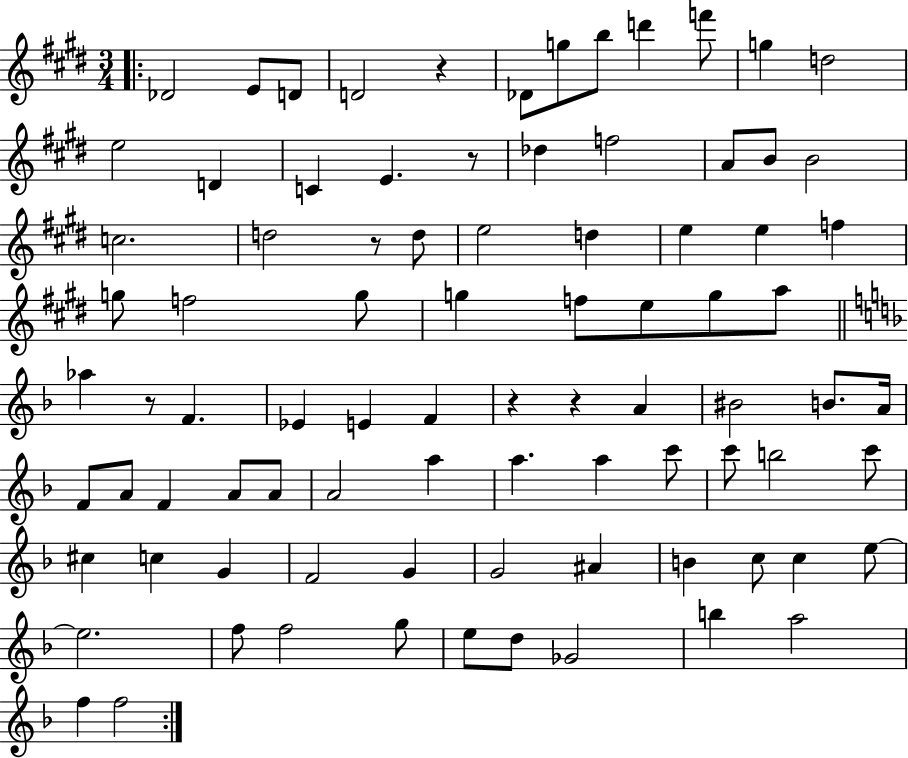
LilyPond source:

{
  \clef treble
  \numericTimeSignature
  \time 3/4
  \key e \major
  \repeat volta 2 { \bar ".|:" des'2 e'8 d'8 | d'2 r4 | des'8 g''8 b''8 d'''4 f'''8 | g''4 d''2 | \break e''2 d'4 | c'4 e'4. r8 | des''4 f''2 | a'8 b'8 b'2 | \break c''2. | d''2 r8 d''8 | e''2 d''4 | e''4 e''4 f''4 | \break g''8 f''2 g''8 | g''4 f''8 e''8 g''8 a''8 | \bar "||" \break \key d \minor aes''4 r8 f'4. | ees'4 e'4 f'4 | r4 r4 a'4 | bis'2 b'8. a'16 | \break f'8 a'8 f'4 a'8 a'8 | a'2 a''4 | a''4. a''4 c'''8 | c'''8 b''2 c'''8 | \break cis''4 c''4 g'4 | f'2 g'4 | g'2 ais'4 | b'4 c''8 c''4 e''8~ | \break e''2. | f''8 f''2 g''8 | e''8 d''8 ges'2 | b''4 a''2 | \break f''4 f''2 | }
}